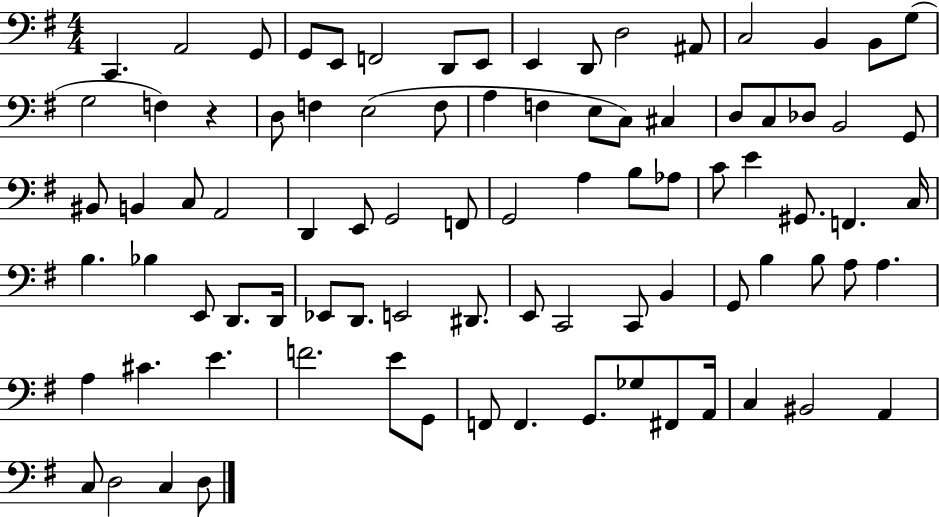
{
  \clef bass
  \numericTimeSignature
  \time 4/4
  \key g \major
  c,4. a,2 g,8 | g,8 e,8 f,2 d,8 e,8 | e,4 d,8 d2 ais,8 | c2 b,4 b,8 g8( | \break g2 f4) r4 | d8 f4 e2( f8 | a4 f4 e8 c8) cis4 | d8 c8 des8 b,2 g,8 | \break bis,8 b,4 c8 a,2 | d,4 e,8 g,2 f,8 | g,2 a4 b8 aes8 | c'8 e'4 gis,8. f,4. c16 | \break b4. bes4 e,8 d,8. d,16 | ees,8 d,8. e,2 dis,8. | e,8 c,2 c,8 b,4 | g,8 b4 b8 a8 a4. | \break a4 cis'4. e'4. | f'2. e'8 g,8 | f,8 f,4. g,8. ges8 fis,8 a,16 | c4 bis,2 a,4 | \break c8 d2 c4 d8 | \bar "|."
}